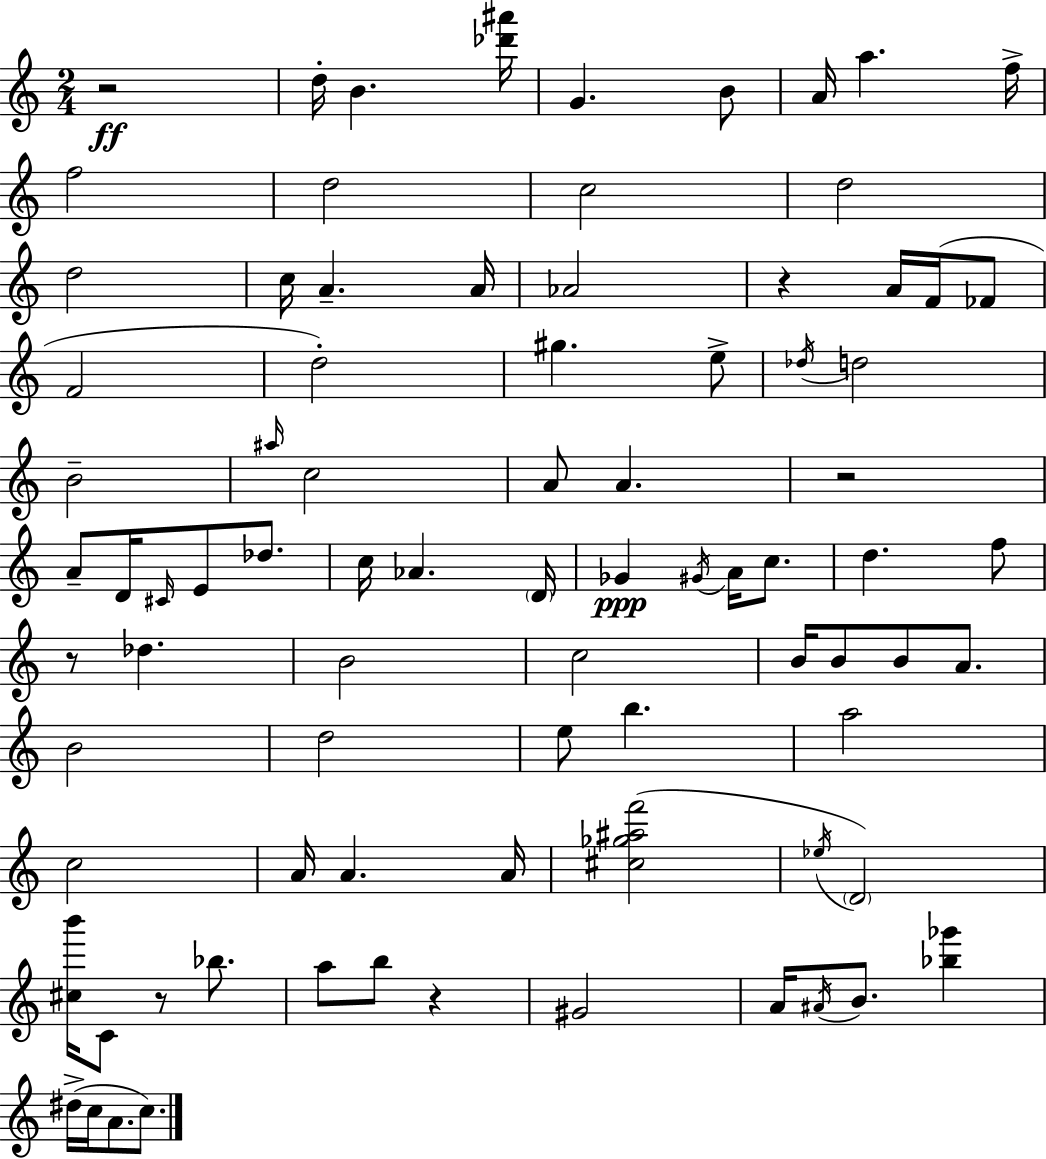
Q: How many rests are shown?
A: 6